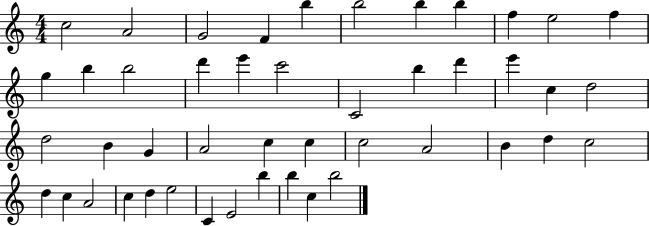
C5/h A4/h G4/h F4/q B5/q B5/h B5/q B5/q F5/q E5/h F5/q G5/q B5/q B5/h D6/q E6/q C6/h C4/h B5/q D6/q E6/q C5/q D5/h D5/h B4/q G4/q A4/h C5/q C5/q C5/h A4/h B4/q D5/q C5/h D5/q C5/q A4/h C5/q D5/q E5/h C4/q E4/h B5/q B5/q C5/q B5/h